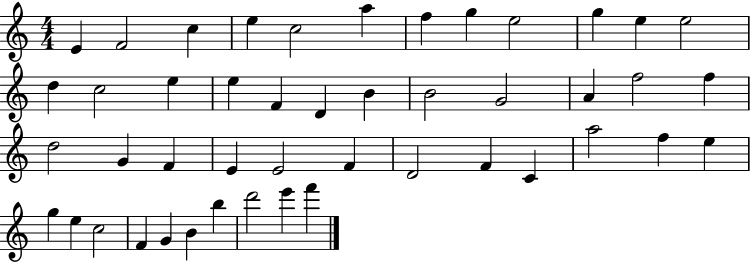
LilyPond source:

{
  \clef treble
  \numericTimeSignature
  \time 4/4
  \key c \major
  e'4 f'2 c''4 | e''4 c''2 a''4 | f''4 g''4 e''2 | g''4 e''4 e''2 | \break d''4 c''2 e''4 | e''4 f'4 d'4 b'4 | b'2 g'2 | a'4 f''2 f''4 | \break d''2 g'4 f'4 | e'4 e'2 f'4 | d'2 f'4 c'4 | a''2 f''4 e''4 | \break g''4 e''4 c''2 | f'4 g'4 b'4 b''4 | d'''2 e'''4 f'''4 | \bar "|."
}